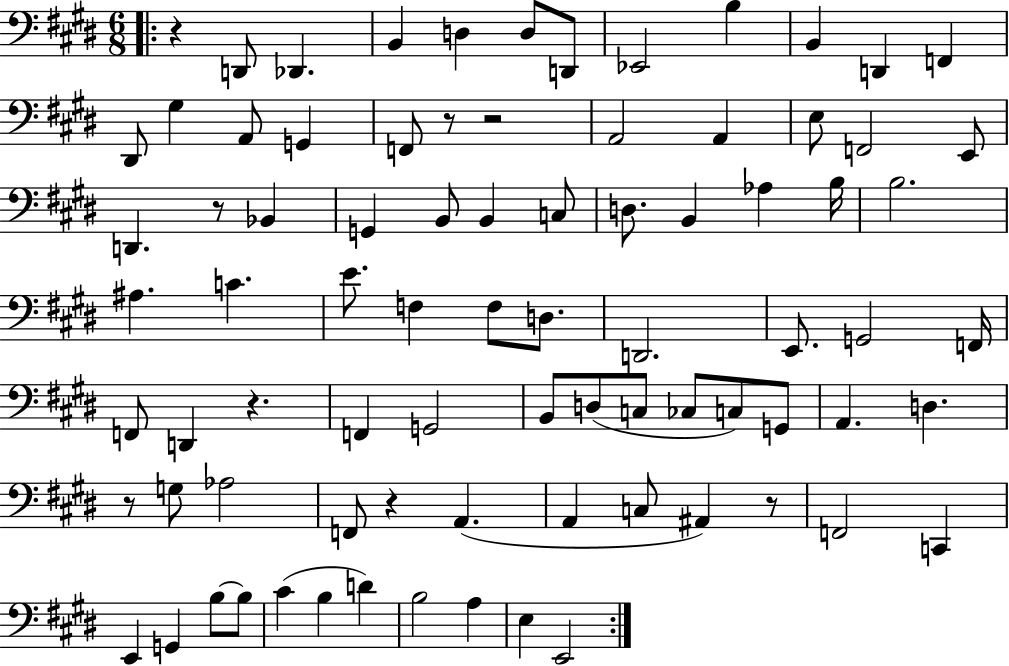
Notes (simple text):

R/q D2/e Db2/q. B2/q D3/q D3/e D2/e Eb2/h B3/q B2/q D2/q F2/q D#2/e G#3/q A2/e G2/q F2/e R/e R/h A2/h A2/q E3/e F2/h E2/e D2/q. R/e Bb2/q G2/q B2/e B2/q C3/e D3/e. B2/q Ab3/q B3/s B3/h. A#3/q. C4/q. E4/e. F3/q F3/e D3/e. D2/h. E2/e. G2/h F2/s F2/e D2/q R/q. F2/q G2/h B2/e D3/e C3/e Cb3/e C3/e G2/e A2/q. D3/q. R/e G3/e Ab3/h F2/e R/q A2/q. A2/q C3/e A#2/q R/e F2/h C2/q E2/q G2/q B3/e B3/e C#4/q B3/q D4/q B3/h A3/q E3/q E2/h